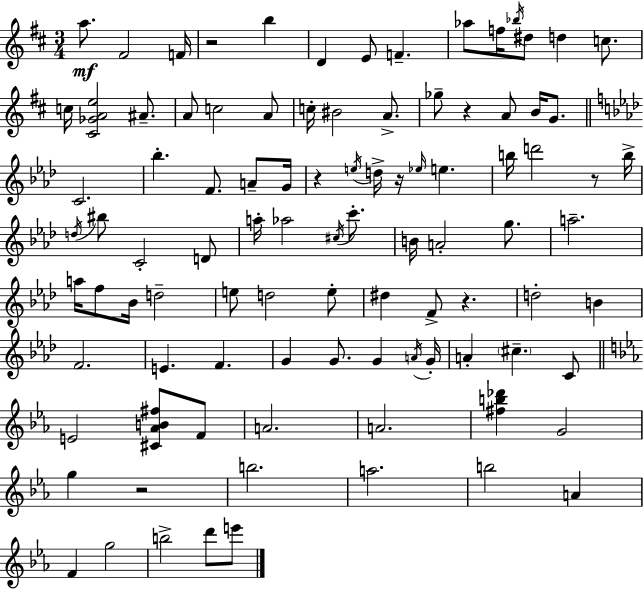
X:1
T:
M:3/4
L:1/8
K:D
!mf!a3/2 F4 =F/2 | z4 b2 | D2 E !tenuto!=F3 | _a =f/2 {/_b/2} ^d =d2 =c3/2 |
=c/2 [^C_GAe]4 !tenuto!^A3/2 | A =c4 A | .=c/2 ^B4 !accent!A3/2 | !tenuto!_g z2 A B/2 =G3/2 ||
K:Ab
C6 | .b3 F3/2 !tenuto!=A G/2 | z2 {/=e/2} !accent!=d/2 z/2 {_e/2} =e3 | =b/2 =d'4 z !accent!=b/2 |
{/=d/2} ^b .C4 =D | .=a/2 _a4 {/^c/2} .=c'3/2 | =B/2 .=A4 g3/2 | !tenuto!=a6 |
=a/2 f B/2 !tenuto!=d4 | =e =d4 .=e | ^d2 !accent!F z3 | .=d4 =B2 |
F6 | =E3 F3 | G2 G3/2 G2 {/=A/2} .G/2 | .=A2 !tenuto!^c3 =C ||
K:Cm
=E4 [^CA=B^f] =F | =A6 | =A6 | [^f=b_d']2 G4 |
g2 z4 | =b6 | =a6 | =b4 =A2 |
F2 g4 | !accent!=b4 d' =e' |]